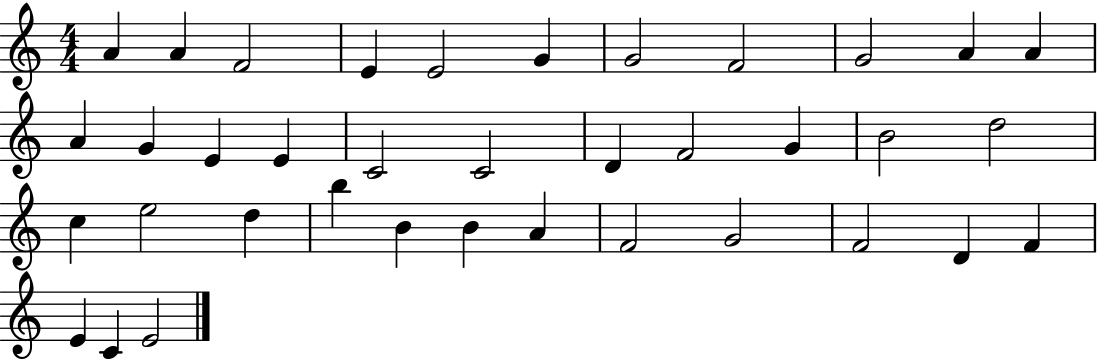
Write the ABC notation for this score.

X:1
T:
M:4/4
L:1/8
K:C
A2 A2 F4 | E2 E4 G2 | G4 F4 | G4 A2 A2 |
A2 G2 E2 E2 | C4 C4 | D2 F4 G2 | B4 d4 |
c2 e4 d2 | b2 B2 B2 A2 | F4 G4 | F4 D2 F2 |
E2 C2 E4 |]